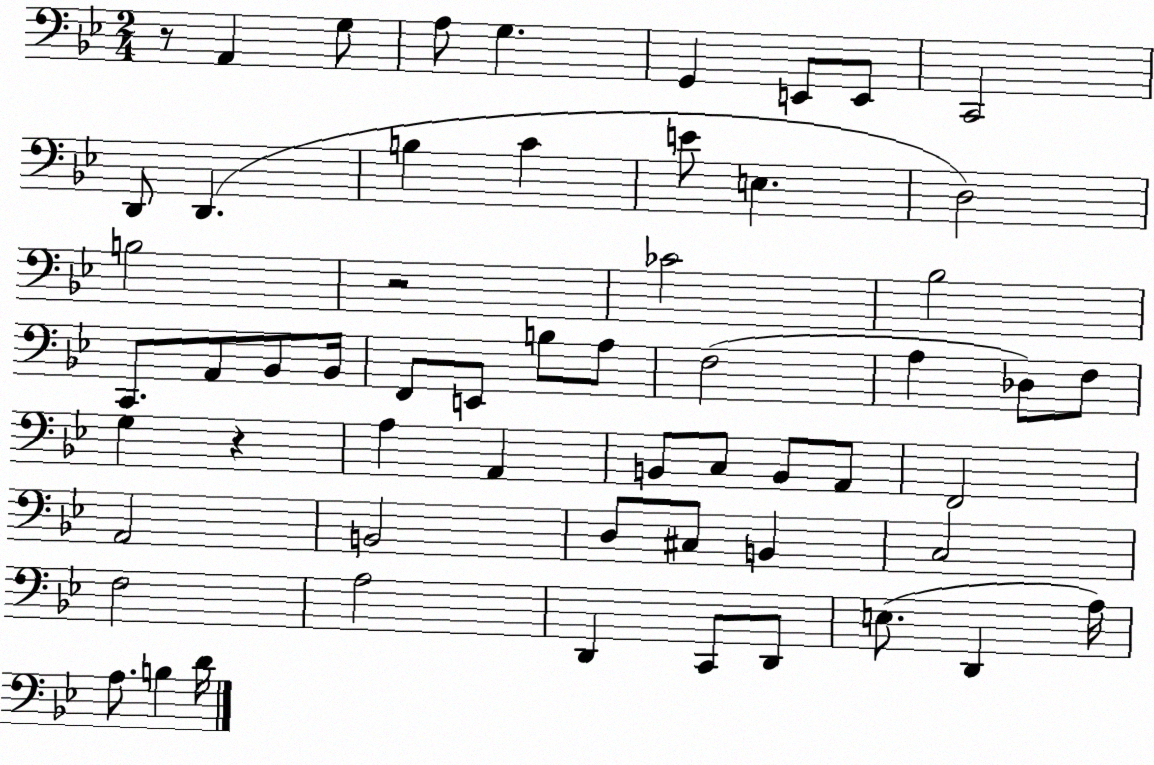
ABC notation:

X:1
T:
M:2/4
L:1/8
K:Bb clef=bass
z A,,2 G, | A, G,3 | G,,2 =E,, =E,, | C,,4 |
D,, (D,,3 | =B,2 C2 | =E =E,3 | D,4) |
=B,4 | z4 | _C4 | B,4 |
C,,3/2 A,, B,, B,,/2 | F,, =E,, =B, A, | (F,4 | A,2 _D,) F, |
G,2 z2 | A,2 A,,2 | =B,, C, =B,, A,, | F,,4 |
A,,4 | =B,,4 | D, ^C, =B,,2 | C,4 |
F,4 | A,4 | D,,2 C,, D,, | (=E,3/2 D,,2 A,/2) |
A,3/2 =B,2 D/2 |]